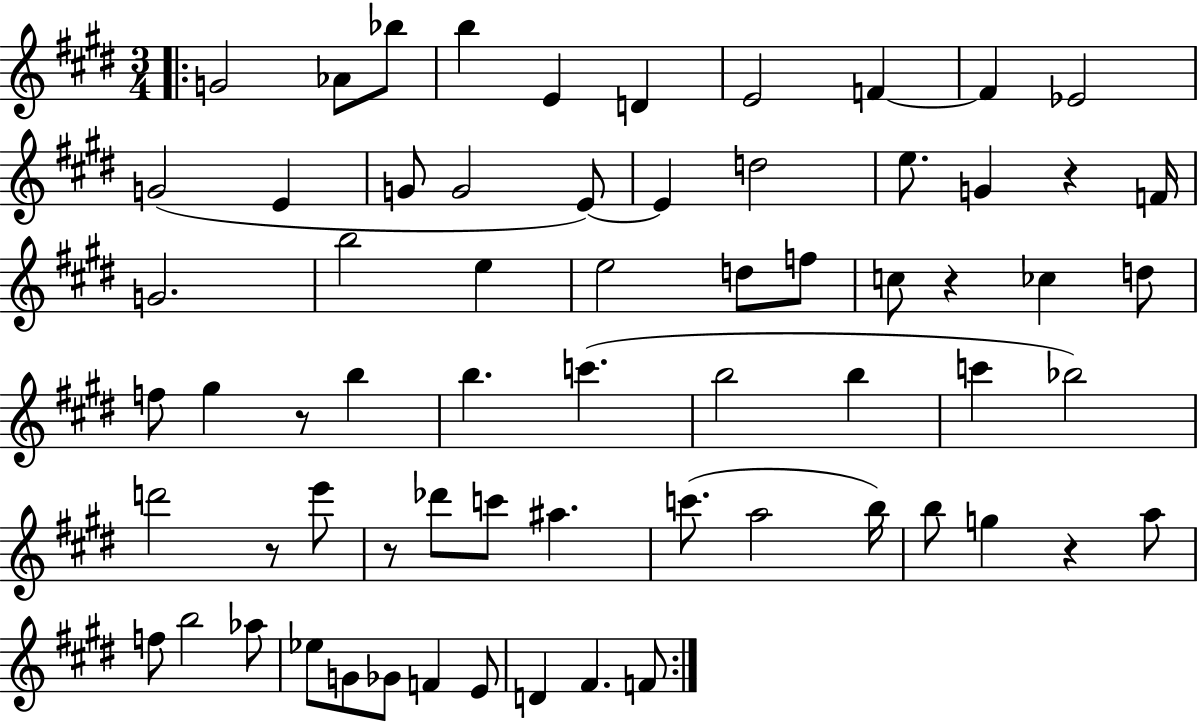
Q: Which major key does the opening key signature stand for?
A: E major